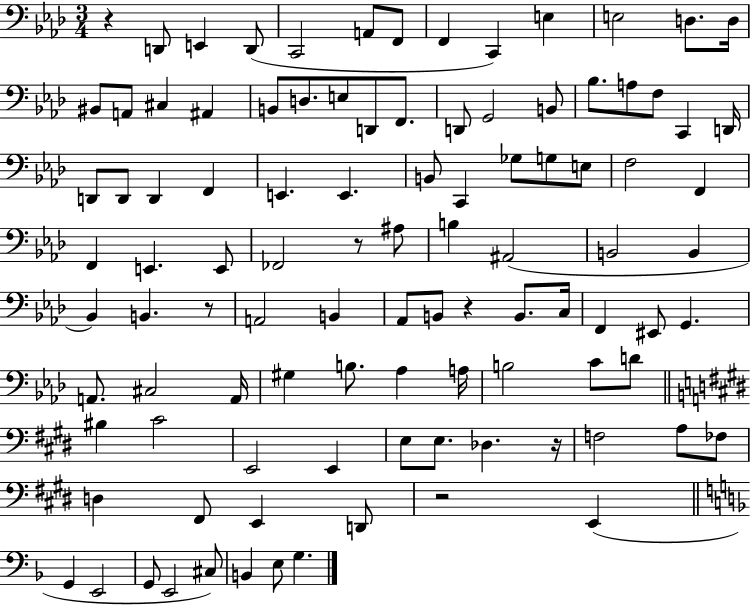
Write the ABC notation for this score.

X:1
T:
M:3/4
L:1/8
K:Ab clef=bass
z2 =D,, =E,,2 (=D,, | C,,4 =A,, F,, | F,,2 C,,2) =E,2 | =E,4 =D,3/2 =D,/2 |
^B,, =A,, ^C,2 ^A,,2 | =B,, =D,3/2 =E, =D,, F,,3/2 | =D,, G,,4 =B,, | B,3/2 =A, F, C,,2 =D,,/2 |
=D,, =D,, =D,,2 F,,2 | =E,,3 =E,,3 | =B,, C,,2 _G, =G, =E, | F,4 F,,2 |
F,,2 =E,,3 =E,, | _F,,4 z ^A, | =B,2 (^A,,4 | =B,,4 =B,,2 |
B,,2) =B,,3 z | =A,,4 =B,,2 | A,, =B,, z2 =B,,3/2 C,/2 | F,,2 ^E,, G,,3 |
=A,,3/2 ^C,4 =A,,/2 | ^G,2 =B,3/2 A,2 =A,/2 | =B,4 C =D ||
K:E clef=bass
^B,2 C4 | E,,4 E,,2 | E, E,3/2 _D,3 z/2 | =F,4 A, _F, |
=D,2 F,, E,,2 =D,, | z4 (E,,2 ||
K:F clef=bass
G,,2 E,,4 | G,, E,,4 ^C,) | =B,,2 E, G,3 |]